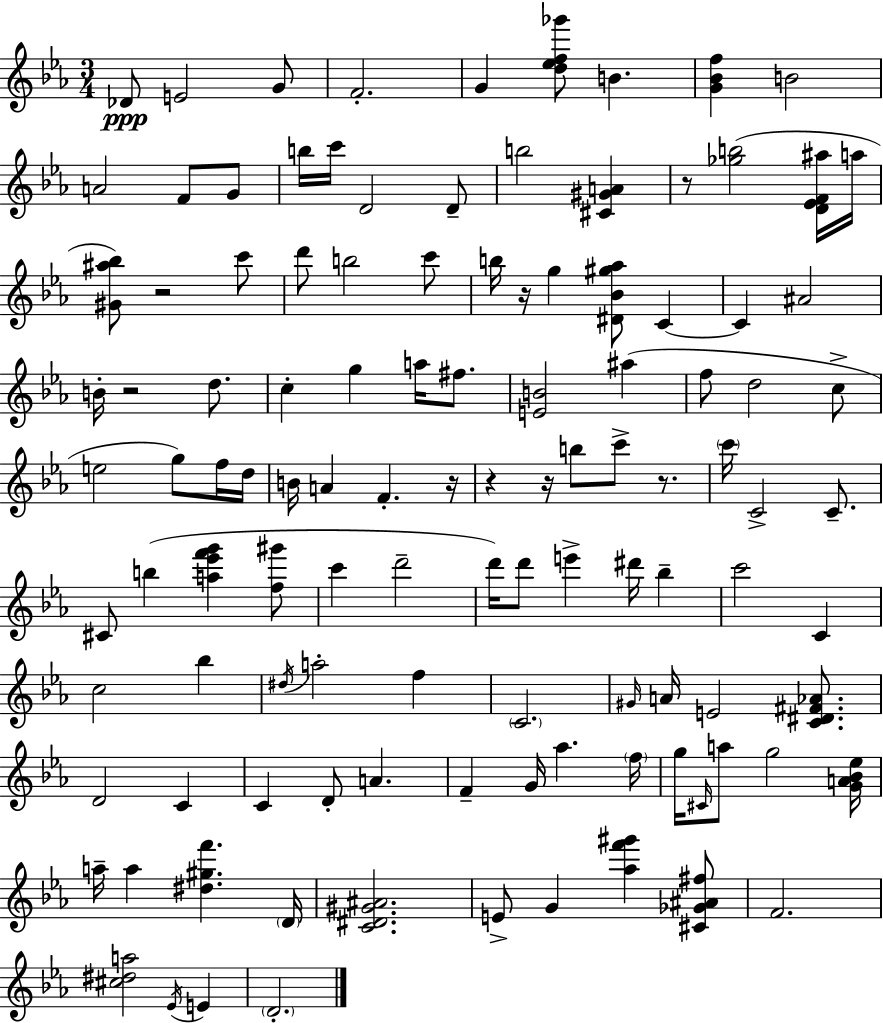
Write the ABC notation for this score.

X:1
T:
M:3/4
L:1/8
K:Eb
!ppp!_D =E4 G | .F6 | G2 [def_g'] =B3 | [GBf]2 =B4 |
=A4 F G | =b/2 c'/2 D4 !tenuto!D | =b4 [^C^G=A]2 | z ([_g=b]4 [DEF^a]/2 =a/2 |
[^G^ab]) z4 c' | d' =b4 c' | =b/2 z/2 g2 [^D_B^ga] C2- | C2 ^A4 |
.=B/2 z4 d3/2 | .c2 g2 =a/2 ^f3/2 | [=E=B]4 (^a2 | f d4 !accent!c |
=e4 g) f/2 d/2 | =B/2 =A2 .F3 z/2 | z2 z/2 =b !accent!c' z3/2 | c'/2 !accent!C4 !tenuto!C3/2 |
^C (=b2 [=ae'f'g']2 [f^g'] | c'2 !tenuto!d'4 | d'/2) d' !accent!=e'2 ^d'/2 !tenuto!b2 | c'4 C2 |
c4 b2 | {/^d/2} .=a4 f2 | C6 | {^G/2} =A/2 =E4 [C^D^F_A]3/2 |
D4 C2 | C2 .D =A3 | !tenuto!F2 G/2 a3 f/2 | g/2 {^C/2} =a g4 [G=ABe]/2 |
!tenuto!=a/2 =a2 [^d^gf']3 =D/2 | [C^D^G^A]6 | !accent!=E G2 [af'^g']2 [^C_G^A^f] | F6 |
[^c^d=a]4 {/E/2} =E2 | .D6 |]